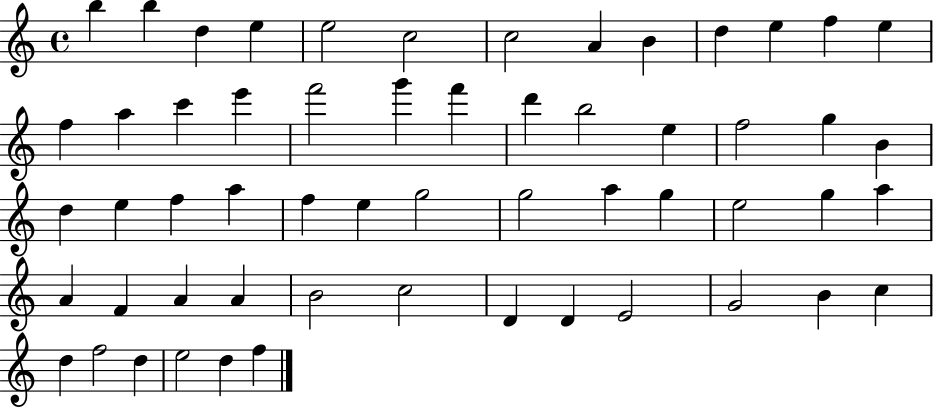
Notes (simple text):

B5/q B5/q D5/q E5/q E5/h C5/h C5/h A4/q B4/q D5/q E5/q F5/q E5/q F5/q A5/q C6/q E6/q F6/h G6/q F6/q D6/q B5/h E5/q F5/h G5/q B4/q D5/q E5/q F5/q A5/q F5/q E5/q G5/h G5/h A5/q G5/q E5/h G5/q A5/q A4/q F4/q A4/q A4/q B4/h C5/h D4/q D4/q E4/h G4/h B4/q C5/q D5/q F5/h D5/q E5/h D5/q F5/q